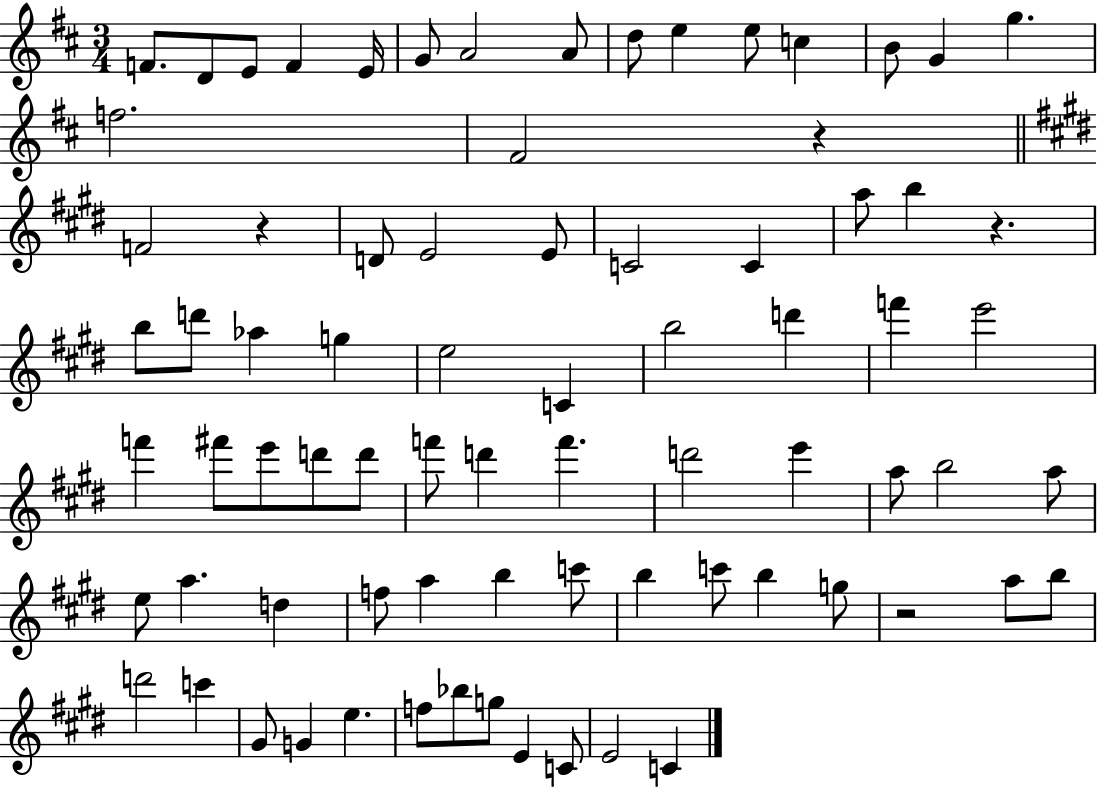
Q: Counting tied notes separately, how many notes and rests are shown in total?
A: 77